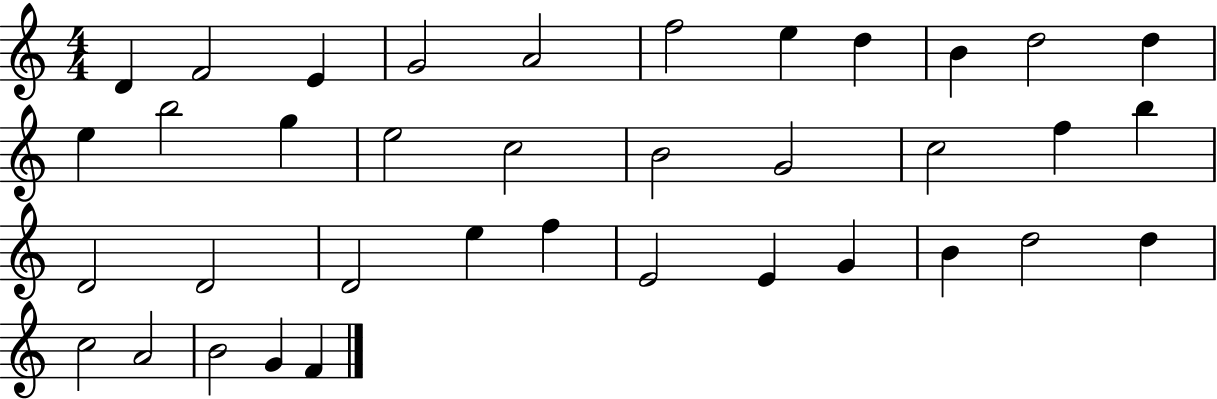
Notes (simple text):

D4/q F4/h E4/q G4/h A4/h F5/h E5/q D5/q B4/q D5/h D5/q E5/q B5/h G5/q E5/h C5/h B4/h G4/h C5/h F5/q B5/q D4/h D4/h D4/h E5/q F5/q E4/h E4/q G4/q B4/q D5/h D5/q C5/h A4/h B4/h G4/q F4/q